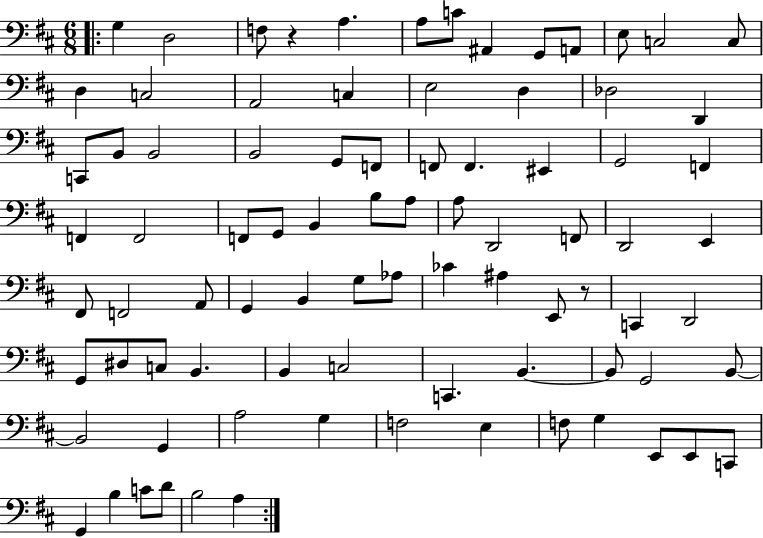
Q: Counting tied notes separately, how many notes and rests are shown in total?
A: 85